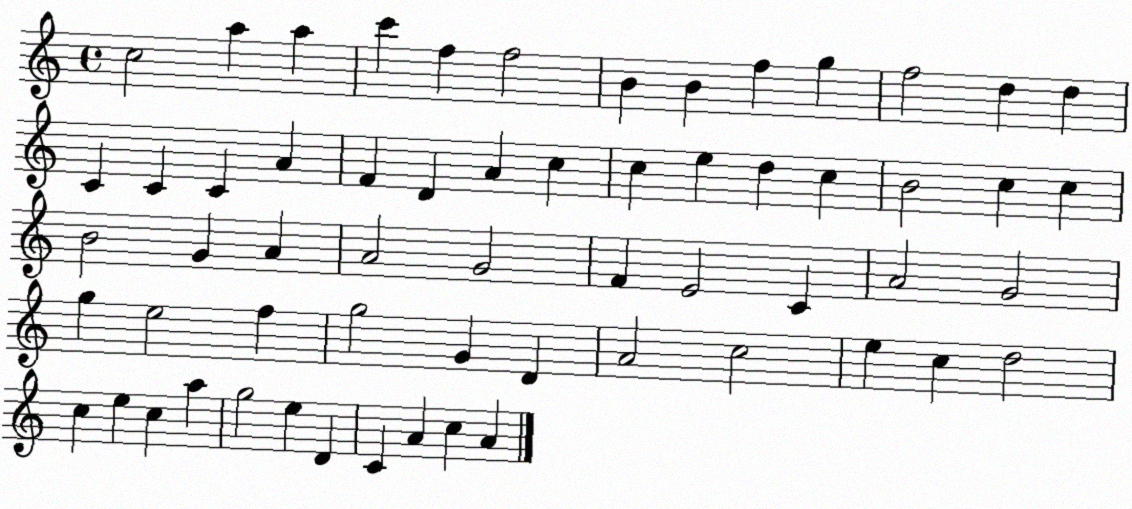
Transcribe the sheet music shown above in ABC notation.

X:1
T:
M:C
L:1/8
K:C
c4 a2 a2 | c'2 f2 f4 | B2 B2 f2 g2 | f4 d2 d2 |
C2 C2 C2 A2 | F2 D2 A2 c2 | c2 e2 d2 c2 | B4 c2 c2 |
B4 G2 A2 | A4 G4 | F2 E4 C2 | A4 G4 |
g2 e4 f2 | g4 G2 D2 | A4 c4 | e2 c2 d4 |
c2 e2 c2 a2 | g4 e2 D2 | C2 A2 c2 A2 |]